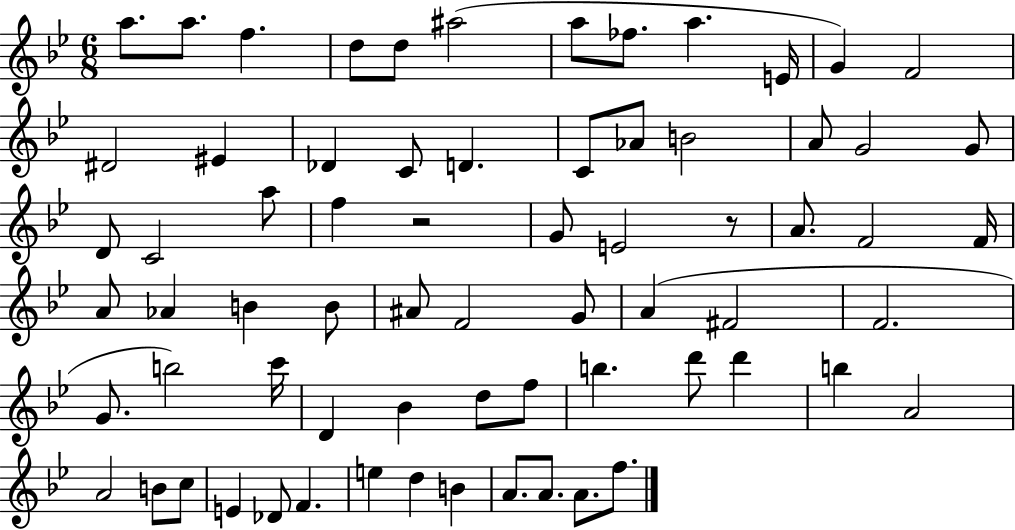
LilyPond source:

{
  \clef treble
  \numericTimeSignature
  \time 6/8
  \key bes \major
  a''8. a''8. f''4. | d''8 d''8 ais''2( | a''8 fes''8. a''4. e'16 | g'4) f'2 | \break dis'2 eis'4 | des'4 c'8 d'4. | c'8 aes'8 b'2 | a'8 g'2 g'8 | \break d'8 c'2 a''8 | f''4 r2 | g'8 e'2 r8 | a'8. f'2 f'16 | \break a'8 aes'4 b'4 b'8 | ais'8 f'2 g'8 | a'4( fis'2 | f'2. | \break g'8. b''2) c'''16 | d'4 bes'4 d''8 f''8 | b''4. d'''8 d'''4 | b''4 a'2 | \break a'2 b'8 c''8 | e'4 des'8 f'4. | e''4 d''4 b'4 | a'8. a'8. a'8. f''8. | \break \bar "|."
}